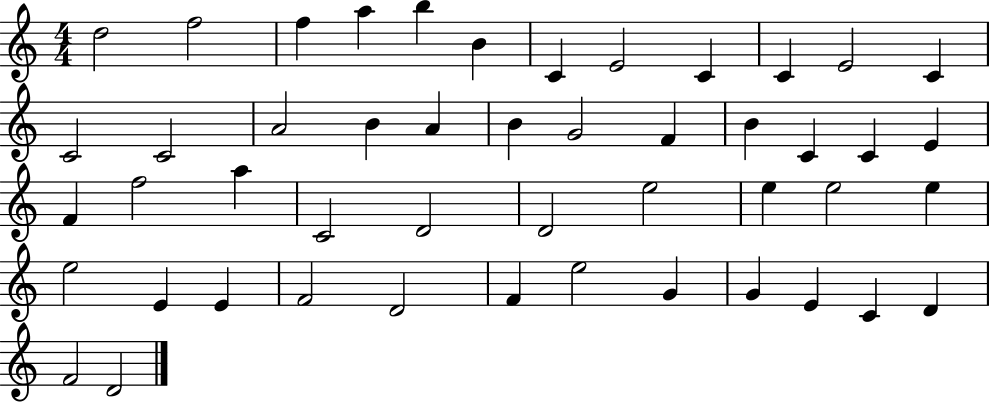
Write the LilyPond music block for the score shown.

{
  \clef treble
  \numericTimeSignature
  \time 4/4
  \key c \major
  d''2 f''2 | f''4 a''4 b''4 b'4 | c'4 e'2 c'4 | c'4 e'2 c'4 | \break c'2 c'2 | a'2 b'4 a'4 | b'4 g'2 f'4 | b'4 c'4 c'4 e'4 | \break f'4 f''2 a''4 | c'2 d'2 | d'2 e''2 | e''4 e''2 e''4 | \break e''2 e'4 e'4 | f'2 d'2 | f'4 e''2 g'4 | g'4 e'4 c'4 d'4 | \break f'2 d'2 | \bar "|."
}